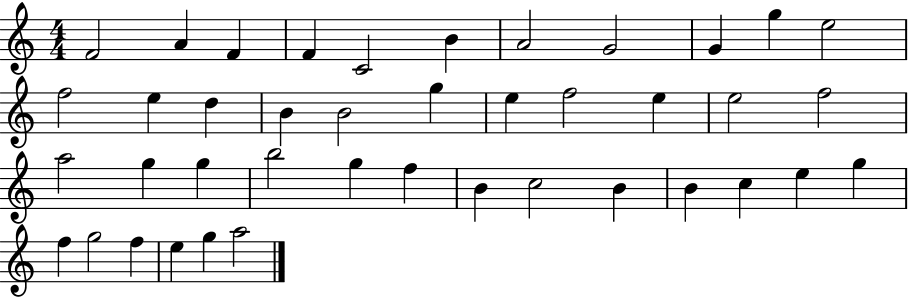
{
  \clef treble
  \numericTimeSignature
  \time 4/4
  \key c \major
  f'2 a'4 f'4 | f'4 c'2 b'4 | a'2 g'2 | g'4 g''4 e''2 | \break f''2 e''4 d''4 | b'4 b'2 g''4 | e''4 f''2 e''4 | e''2 f''2 | \break a''2 g''4 g''4 | b''2 g''4 f''4 | b'4 c''2 b'4 | b'4 c''4 e''4 g''4 | \break f''4 g''2 f''4 | e''4 g''4 a''2 | \bar "|."
}